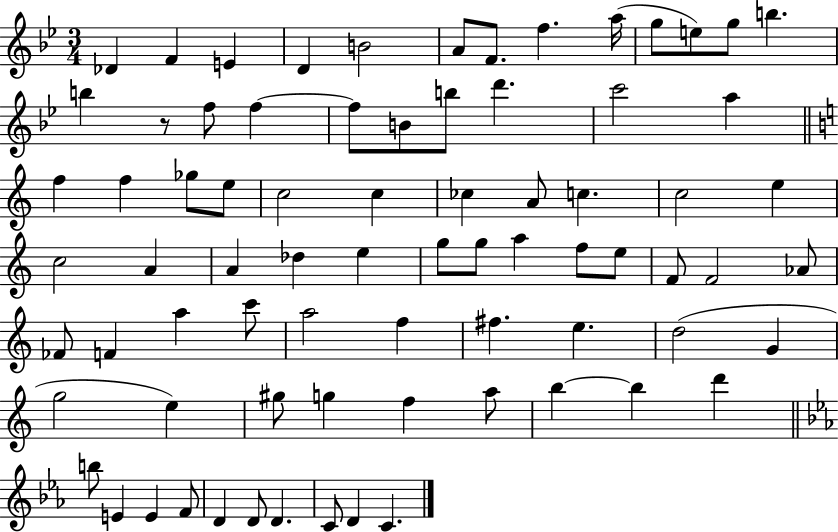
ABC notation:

X:1
T:
M:3/4
L:1/8
K:Bb
_D2 F2 =E2 | D2 =B4 | A F3/2 f3 (a/2 | g =e) g =b3 |
=b2 z f f2- | f =B =b d'3 | c'4 a2 ||
K:C
f2 f2 _g e | c4 c2 | _c2 A =c3 | c4 e2 |
c4 A2 | A2 _d2 e2 | g g a2 f e | F F4 _A |
_F =F2 a2 c' | a4 f2 | ^f3 e3 | (d4 G2 |
g4 e2) | ^g =g2 f2 a | b2- b2 d'2 ||
K:Cm
=b =E2 =E2 F | D2 D D3 | C D2 C3 |]